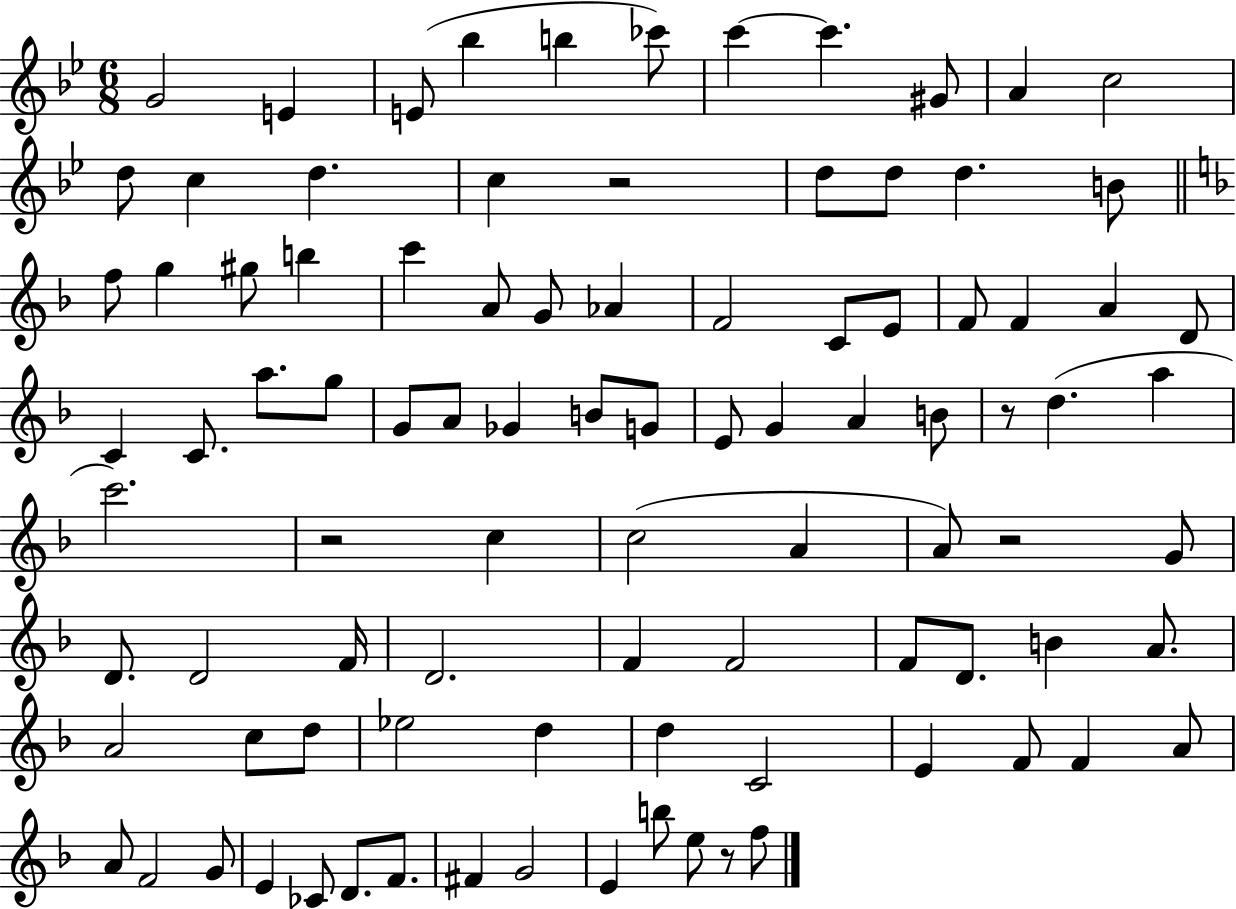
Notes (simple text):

G4/h E4/q E4/e Bb5/q B5/q Cb6/e C6/q C6/q. G#4/e A4/q C5/h D5/e C5/q D5/q. C5/q R/h D5/e D5/e D5/q. B4/e F5/e G5/q G#5/e B5/q C6/q A4/e G4/e Ab4/q F4/h C4/e E4/e F4/e F4/q A4/q D4/e C4/q C4/e. A5/e. G5/e G4/e A4/e Gb4/q B4/e G4/e E4/e G4/q A4/q B4/e R/e D5/q. A5/q C6/h. R/h C5/q C5/h A4/q A4/e R/h G4/e D4/e. D4/h F4/s D4/h. F4/q F4/h F4/e D4/e. B4/q A4/e. A4/h C5/e D5/e Eb5/h D5/q D5/q C4/h E4/q F4/e F4/q A4/e A4/e F4/h G4/e E4/q Cb4/e D4/e. F4/e. F#4/q G4/h E4/q B5/e E5/e R/e F5/e